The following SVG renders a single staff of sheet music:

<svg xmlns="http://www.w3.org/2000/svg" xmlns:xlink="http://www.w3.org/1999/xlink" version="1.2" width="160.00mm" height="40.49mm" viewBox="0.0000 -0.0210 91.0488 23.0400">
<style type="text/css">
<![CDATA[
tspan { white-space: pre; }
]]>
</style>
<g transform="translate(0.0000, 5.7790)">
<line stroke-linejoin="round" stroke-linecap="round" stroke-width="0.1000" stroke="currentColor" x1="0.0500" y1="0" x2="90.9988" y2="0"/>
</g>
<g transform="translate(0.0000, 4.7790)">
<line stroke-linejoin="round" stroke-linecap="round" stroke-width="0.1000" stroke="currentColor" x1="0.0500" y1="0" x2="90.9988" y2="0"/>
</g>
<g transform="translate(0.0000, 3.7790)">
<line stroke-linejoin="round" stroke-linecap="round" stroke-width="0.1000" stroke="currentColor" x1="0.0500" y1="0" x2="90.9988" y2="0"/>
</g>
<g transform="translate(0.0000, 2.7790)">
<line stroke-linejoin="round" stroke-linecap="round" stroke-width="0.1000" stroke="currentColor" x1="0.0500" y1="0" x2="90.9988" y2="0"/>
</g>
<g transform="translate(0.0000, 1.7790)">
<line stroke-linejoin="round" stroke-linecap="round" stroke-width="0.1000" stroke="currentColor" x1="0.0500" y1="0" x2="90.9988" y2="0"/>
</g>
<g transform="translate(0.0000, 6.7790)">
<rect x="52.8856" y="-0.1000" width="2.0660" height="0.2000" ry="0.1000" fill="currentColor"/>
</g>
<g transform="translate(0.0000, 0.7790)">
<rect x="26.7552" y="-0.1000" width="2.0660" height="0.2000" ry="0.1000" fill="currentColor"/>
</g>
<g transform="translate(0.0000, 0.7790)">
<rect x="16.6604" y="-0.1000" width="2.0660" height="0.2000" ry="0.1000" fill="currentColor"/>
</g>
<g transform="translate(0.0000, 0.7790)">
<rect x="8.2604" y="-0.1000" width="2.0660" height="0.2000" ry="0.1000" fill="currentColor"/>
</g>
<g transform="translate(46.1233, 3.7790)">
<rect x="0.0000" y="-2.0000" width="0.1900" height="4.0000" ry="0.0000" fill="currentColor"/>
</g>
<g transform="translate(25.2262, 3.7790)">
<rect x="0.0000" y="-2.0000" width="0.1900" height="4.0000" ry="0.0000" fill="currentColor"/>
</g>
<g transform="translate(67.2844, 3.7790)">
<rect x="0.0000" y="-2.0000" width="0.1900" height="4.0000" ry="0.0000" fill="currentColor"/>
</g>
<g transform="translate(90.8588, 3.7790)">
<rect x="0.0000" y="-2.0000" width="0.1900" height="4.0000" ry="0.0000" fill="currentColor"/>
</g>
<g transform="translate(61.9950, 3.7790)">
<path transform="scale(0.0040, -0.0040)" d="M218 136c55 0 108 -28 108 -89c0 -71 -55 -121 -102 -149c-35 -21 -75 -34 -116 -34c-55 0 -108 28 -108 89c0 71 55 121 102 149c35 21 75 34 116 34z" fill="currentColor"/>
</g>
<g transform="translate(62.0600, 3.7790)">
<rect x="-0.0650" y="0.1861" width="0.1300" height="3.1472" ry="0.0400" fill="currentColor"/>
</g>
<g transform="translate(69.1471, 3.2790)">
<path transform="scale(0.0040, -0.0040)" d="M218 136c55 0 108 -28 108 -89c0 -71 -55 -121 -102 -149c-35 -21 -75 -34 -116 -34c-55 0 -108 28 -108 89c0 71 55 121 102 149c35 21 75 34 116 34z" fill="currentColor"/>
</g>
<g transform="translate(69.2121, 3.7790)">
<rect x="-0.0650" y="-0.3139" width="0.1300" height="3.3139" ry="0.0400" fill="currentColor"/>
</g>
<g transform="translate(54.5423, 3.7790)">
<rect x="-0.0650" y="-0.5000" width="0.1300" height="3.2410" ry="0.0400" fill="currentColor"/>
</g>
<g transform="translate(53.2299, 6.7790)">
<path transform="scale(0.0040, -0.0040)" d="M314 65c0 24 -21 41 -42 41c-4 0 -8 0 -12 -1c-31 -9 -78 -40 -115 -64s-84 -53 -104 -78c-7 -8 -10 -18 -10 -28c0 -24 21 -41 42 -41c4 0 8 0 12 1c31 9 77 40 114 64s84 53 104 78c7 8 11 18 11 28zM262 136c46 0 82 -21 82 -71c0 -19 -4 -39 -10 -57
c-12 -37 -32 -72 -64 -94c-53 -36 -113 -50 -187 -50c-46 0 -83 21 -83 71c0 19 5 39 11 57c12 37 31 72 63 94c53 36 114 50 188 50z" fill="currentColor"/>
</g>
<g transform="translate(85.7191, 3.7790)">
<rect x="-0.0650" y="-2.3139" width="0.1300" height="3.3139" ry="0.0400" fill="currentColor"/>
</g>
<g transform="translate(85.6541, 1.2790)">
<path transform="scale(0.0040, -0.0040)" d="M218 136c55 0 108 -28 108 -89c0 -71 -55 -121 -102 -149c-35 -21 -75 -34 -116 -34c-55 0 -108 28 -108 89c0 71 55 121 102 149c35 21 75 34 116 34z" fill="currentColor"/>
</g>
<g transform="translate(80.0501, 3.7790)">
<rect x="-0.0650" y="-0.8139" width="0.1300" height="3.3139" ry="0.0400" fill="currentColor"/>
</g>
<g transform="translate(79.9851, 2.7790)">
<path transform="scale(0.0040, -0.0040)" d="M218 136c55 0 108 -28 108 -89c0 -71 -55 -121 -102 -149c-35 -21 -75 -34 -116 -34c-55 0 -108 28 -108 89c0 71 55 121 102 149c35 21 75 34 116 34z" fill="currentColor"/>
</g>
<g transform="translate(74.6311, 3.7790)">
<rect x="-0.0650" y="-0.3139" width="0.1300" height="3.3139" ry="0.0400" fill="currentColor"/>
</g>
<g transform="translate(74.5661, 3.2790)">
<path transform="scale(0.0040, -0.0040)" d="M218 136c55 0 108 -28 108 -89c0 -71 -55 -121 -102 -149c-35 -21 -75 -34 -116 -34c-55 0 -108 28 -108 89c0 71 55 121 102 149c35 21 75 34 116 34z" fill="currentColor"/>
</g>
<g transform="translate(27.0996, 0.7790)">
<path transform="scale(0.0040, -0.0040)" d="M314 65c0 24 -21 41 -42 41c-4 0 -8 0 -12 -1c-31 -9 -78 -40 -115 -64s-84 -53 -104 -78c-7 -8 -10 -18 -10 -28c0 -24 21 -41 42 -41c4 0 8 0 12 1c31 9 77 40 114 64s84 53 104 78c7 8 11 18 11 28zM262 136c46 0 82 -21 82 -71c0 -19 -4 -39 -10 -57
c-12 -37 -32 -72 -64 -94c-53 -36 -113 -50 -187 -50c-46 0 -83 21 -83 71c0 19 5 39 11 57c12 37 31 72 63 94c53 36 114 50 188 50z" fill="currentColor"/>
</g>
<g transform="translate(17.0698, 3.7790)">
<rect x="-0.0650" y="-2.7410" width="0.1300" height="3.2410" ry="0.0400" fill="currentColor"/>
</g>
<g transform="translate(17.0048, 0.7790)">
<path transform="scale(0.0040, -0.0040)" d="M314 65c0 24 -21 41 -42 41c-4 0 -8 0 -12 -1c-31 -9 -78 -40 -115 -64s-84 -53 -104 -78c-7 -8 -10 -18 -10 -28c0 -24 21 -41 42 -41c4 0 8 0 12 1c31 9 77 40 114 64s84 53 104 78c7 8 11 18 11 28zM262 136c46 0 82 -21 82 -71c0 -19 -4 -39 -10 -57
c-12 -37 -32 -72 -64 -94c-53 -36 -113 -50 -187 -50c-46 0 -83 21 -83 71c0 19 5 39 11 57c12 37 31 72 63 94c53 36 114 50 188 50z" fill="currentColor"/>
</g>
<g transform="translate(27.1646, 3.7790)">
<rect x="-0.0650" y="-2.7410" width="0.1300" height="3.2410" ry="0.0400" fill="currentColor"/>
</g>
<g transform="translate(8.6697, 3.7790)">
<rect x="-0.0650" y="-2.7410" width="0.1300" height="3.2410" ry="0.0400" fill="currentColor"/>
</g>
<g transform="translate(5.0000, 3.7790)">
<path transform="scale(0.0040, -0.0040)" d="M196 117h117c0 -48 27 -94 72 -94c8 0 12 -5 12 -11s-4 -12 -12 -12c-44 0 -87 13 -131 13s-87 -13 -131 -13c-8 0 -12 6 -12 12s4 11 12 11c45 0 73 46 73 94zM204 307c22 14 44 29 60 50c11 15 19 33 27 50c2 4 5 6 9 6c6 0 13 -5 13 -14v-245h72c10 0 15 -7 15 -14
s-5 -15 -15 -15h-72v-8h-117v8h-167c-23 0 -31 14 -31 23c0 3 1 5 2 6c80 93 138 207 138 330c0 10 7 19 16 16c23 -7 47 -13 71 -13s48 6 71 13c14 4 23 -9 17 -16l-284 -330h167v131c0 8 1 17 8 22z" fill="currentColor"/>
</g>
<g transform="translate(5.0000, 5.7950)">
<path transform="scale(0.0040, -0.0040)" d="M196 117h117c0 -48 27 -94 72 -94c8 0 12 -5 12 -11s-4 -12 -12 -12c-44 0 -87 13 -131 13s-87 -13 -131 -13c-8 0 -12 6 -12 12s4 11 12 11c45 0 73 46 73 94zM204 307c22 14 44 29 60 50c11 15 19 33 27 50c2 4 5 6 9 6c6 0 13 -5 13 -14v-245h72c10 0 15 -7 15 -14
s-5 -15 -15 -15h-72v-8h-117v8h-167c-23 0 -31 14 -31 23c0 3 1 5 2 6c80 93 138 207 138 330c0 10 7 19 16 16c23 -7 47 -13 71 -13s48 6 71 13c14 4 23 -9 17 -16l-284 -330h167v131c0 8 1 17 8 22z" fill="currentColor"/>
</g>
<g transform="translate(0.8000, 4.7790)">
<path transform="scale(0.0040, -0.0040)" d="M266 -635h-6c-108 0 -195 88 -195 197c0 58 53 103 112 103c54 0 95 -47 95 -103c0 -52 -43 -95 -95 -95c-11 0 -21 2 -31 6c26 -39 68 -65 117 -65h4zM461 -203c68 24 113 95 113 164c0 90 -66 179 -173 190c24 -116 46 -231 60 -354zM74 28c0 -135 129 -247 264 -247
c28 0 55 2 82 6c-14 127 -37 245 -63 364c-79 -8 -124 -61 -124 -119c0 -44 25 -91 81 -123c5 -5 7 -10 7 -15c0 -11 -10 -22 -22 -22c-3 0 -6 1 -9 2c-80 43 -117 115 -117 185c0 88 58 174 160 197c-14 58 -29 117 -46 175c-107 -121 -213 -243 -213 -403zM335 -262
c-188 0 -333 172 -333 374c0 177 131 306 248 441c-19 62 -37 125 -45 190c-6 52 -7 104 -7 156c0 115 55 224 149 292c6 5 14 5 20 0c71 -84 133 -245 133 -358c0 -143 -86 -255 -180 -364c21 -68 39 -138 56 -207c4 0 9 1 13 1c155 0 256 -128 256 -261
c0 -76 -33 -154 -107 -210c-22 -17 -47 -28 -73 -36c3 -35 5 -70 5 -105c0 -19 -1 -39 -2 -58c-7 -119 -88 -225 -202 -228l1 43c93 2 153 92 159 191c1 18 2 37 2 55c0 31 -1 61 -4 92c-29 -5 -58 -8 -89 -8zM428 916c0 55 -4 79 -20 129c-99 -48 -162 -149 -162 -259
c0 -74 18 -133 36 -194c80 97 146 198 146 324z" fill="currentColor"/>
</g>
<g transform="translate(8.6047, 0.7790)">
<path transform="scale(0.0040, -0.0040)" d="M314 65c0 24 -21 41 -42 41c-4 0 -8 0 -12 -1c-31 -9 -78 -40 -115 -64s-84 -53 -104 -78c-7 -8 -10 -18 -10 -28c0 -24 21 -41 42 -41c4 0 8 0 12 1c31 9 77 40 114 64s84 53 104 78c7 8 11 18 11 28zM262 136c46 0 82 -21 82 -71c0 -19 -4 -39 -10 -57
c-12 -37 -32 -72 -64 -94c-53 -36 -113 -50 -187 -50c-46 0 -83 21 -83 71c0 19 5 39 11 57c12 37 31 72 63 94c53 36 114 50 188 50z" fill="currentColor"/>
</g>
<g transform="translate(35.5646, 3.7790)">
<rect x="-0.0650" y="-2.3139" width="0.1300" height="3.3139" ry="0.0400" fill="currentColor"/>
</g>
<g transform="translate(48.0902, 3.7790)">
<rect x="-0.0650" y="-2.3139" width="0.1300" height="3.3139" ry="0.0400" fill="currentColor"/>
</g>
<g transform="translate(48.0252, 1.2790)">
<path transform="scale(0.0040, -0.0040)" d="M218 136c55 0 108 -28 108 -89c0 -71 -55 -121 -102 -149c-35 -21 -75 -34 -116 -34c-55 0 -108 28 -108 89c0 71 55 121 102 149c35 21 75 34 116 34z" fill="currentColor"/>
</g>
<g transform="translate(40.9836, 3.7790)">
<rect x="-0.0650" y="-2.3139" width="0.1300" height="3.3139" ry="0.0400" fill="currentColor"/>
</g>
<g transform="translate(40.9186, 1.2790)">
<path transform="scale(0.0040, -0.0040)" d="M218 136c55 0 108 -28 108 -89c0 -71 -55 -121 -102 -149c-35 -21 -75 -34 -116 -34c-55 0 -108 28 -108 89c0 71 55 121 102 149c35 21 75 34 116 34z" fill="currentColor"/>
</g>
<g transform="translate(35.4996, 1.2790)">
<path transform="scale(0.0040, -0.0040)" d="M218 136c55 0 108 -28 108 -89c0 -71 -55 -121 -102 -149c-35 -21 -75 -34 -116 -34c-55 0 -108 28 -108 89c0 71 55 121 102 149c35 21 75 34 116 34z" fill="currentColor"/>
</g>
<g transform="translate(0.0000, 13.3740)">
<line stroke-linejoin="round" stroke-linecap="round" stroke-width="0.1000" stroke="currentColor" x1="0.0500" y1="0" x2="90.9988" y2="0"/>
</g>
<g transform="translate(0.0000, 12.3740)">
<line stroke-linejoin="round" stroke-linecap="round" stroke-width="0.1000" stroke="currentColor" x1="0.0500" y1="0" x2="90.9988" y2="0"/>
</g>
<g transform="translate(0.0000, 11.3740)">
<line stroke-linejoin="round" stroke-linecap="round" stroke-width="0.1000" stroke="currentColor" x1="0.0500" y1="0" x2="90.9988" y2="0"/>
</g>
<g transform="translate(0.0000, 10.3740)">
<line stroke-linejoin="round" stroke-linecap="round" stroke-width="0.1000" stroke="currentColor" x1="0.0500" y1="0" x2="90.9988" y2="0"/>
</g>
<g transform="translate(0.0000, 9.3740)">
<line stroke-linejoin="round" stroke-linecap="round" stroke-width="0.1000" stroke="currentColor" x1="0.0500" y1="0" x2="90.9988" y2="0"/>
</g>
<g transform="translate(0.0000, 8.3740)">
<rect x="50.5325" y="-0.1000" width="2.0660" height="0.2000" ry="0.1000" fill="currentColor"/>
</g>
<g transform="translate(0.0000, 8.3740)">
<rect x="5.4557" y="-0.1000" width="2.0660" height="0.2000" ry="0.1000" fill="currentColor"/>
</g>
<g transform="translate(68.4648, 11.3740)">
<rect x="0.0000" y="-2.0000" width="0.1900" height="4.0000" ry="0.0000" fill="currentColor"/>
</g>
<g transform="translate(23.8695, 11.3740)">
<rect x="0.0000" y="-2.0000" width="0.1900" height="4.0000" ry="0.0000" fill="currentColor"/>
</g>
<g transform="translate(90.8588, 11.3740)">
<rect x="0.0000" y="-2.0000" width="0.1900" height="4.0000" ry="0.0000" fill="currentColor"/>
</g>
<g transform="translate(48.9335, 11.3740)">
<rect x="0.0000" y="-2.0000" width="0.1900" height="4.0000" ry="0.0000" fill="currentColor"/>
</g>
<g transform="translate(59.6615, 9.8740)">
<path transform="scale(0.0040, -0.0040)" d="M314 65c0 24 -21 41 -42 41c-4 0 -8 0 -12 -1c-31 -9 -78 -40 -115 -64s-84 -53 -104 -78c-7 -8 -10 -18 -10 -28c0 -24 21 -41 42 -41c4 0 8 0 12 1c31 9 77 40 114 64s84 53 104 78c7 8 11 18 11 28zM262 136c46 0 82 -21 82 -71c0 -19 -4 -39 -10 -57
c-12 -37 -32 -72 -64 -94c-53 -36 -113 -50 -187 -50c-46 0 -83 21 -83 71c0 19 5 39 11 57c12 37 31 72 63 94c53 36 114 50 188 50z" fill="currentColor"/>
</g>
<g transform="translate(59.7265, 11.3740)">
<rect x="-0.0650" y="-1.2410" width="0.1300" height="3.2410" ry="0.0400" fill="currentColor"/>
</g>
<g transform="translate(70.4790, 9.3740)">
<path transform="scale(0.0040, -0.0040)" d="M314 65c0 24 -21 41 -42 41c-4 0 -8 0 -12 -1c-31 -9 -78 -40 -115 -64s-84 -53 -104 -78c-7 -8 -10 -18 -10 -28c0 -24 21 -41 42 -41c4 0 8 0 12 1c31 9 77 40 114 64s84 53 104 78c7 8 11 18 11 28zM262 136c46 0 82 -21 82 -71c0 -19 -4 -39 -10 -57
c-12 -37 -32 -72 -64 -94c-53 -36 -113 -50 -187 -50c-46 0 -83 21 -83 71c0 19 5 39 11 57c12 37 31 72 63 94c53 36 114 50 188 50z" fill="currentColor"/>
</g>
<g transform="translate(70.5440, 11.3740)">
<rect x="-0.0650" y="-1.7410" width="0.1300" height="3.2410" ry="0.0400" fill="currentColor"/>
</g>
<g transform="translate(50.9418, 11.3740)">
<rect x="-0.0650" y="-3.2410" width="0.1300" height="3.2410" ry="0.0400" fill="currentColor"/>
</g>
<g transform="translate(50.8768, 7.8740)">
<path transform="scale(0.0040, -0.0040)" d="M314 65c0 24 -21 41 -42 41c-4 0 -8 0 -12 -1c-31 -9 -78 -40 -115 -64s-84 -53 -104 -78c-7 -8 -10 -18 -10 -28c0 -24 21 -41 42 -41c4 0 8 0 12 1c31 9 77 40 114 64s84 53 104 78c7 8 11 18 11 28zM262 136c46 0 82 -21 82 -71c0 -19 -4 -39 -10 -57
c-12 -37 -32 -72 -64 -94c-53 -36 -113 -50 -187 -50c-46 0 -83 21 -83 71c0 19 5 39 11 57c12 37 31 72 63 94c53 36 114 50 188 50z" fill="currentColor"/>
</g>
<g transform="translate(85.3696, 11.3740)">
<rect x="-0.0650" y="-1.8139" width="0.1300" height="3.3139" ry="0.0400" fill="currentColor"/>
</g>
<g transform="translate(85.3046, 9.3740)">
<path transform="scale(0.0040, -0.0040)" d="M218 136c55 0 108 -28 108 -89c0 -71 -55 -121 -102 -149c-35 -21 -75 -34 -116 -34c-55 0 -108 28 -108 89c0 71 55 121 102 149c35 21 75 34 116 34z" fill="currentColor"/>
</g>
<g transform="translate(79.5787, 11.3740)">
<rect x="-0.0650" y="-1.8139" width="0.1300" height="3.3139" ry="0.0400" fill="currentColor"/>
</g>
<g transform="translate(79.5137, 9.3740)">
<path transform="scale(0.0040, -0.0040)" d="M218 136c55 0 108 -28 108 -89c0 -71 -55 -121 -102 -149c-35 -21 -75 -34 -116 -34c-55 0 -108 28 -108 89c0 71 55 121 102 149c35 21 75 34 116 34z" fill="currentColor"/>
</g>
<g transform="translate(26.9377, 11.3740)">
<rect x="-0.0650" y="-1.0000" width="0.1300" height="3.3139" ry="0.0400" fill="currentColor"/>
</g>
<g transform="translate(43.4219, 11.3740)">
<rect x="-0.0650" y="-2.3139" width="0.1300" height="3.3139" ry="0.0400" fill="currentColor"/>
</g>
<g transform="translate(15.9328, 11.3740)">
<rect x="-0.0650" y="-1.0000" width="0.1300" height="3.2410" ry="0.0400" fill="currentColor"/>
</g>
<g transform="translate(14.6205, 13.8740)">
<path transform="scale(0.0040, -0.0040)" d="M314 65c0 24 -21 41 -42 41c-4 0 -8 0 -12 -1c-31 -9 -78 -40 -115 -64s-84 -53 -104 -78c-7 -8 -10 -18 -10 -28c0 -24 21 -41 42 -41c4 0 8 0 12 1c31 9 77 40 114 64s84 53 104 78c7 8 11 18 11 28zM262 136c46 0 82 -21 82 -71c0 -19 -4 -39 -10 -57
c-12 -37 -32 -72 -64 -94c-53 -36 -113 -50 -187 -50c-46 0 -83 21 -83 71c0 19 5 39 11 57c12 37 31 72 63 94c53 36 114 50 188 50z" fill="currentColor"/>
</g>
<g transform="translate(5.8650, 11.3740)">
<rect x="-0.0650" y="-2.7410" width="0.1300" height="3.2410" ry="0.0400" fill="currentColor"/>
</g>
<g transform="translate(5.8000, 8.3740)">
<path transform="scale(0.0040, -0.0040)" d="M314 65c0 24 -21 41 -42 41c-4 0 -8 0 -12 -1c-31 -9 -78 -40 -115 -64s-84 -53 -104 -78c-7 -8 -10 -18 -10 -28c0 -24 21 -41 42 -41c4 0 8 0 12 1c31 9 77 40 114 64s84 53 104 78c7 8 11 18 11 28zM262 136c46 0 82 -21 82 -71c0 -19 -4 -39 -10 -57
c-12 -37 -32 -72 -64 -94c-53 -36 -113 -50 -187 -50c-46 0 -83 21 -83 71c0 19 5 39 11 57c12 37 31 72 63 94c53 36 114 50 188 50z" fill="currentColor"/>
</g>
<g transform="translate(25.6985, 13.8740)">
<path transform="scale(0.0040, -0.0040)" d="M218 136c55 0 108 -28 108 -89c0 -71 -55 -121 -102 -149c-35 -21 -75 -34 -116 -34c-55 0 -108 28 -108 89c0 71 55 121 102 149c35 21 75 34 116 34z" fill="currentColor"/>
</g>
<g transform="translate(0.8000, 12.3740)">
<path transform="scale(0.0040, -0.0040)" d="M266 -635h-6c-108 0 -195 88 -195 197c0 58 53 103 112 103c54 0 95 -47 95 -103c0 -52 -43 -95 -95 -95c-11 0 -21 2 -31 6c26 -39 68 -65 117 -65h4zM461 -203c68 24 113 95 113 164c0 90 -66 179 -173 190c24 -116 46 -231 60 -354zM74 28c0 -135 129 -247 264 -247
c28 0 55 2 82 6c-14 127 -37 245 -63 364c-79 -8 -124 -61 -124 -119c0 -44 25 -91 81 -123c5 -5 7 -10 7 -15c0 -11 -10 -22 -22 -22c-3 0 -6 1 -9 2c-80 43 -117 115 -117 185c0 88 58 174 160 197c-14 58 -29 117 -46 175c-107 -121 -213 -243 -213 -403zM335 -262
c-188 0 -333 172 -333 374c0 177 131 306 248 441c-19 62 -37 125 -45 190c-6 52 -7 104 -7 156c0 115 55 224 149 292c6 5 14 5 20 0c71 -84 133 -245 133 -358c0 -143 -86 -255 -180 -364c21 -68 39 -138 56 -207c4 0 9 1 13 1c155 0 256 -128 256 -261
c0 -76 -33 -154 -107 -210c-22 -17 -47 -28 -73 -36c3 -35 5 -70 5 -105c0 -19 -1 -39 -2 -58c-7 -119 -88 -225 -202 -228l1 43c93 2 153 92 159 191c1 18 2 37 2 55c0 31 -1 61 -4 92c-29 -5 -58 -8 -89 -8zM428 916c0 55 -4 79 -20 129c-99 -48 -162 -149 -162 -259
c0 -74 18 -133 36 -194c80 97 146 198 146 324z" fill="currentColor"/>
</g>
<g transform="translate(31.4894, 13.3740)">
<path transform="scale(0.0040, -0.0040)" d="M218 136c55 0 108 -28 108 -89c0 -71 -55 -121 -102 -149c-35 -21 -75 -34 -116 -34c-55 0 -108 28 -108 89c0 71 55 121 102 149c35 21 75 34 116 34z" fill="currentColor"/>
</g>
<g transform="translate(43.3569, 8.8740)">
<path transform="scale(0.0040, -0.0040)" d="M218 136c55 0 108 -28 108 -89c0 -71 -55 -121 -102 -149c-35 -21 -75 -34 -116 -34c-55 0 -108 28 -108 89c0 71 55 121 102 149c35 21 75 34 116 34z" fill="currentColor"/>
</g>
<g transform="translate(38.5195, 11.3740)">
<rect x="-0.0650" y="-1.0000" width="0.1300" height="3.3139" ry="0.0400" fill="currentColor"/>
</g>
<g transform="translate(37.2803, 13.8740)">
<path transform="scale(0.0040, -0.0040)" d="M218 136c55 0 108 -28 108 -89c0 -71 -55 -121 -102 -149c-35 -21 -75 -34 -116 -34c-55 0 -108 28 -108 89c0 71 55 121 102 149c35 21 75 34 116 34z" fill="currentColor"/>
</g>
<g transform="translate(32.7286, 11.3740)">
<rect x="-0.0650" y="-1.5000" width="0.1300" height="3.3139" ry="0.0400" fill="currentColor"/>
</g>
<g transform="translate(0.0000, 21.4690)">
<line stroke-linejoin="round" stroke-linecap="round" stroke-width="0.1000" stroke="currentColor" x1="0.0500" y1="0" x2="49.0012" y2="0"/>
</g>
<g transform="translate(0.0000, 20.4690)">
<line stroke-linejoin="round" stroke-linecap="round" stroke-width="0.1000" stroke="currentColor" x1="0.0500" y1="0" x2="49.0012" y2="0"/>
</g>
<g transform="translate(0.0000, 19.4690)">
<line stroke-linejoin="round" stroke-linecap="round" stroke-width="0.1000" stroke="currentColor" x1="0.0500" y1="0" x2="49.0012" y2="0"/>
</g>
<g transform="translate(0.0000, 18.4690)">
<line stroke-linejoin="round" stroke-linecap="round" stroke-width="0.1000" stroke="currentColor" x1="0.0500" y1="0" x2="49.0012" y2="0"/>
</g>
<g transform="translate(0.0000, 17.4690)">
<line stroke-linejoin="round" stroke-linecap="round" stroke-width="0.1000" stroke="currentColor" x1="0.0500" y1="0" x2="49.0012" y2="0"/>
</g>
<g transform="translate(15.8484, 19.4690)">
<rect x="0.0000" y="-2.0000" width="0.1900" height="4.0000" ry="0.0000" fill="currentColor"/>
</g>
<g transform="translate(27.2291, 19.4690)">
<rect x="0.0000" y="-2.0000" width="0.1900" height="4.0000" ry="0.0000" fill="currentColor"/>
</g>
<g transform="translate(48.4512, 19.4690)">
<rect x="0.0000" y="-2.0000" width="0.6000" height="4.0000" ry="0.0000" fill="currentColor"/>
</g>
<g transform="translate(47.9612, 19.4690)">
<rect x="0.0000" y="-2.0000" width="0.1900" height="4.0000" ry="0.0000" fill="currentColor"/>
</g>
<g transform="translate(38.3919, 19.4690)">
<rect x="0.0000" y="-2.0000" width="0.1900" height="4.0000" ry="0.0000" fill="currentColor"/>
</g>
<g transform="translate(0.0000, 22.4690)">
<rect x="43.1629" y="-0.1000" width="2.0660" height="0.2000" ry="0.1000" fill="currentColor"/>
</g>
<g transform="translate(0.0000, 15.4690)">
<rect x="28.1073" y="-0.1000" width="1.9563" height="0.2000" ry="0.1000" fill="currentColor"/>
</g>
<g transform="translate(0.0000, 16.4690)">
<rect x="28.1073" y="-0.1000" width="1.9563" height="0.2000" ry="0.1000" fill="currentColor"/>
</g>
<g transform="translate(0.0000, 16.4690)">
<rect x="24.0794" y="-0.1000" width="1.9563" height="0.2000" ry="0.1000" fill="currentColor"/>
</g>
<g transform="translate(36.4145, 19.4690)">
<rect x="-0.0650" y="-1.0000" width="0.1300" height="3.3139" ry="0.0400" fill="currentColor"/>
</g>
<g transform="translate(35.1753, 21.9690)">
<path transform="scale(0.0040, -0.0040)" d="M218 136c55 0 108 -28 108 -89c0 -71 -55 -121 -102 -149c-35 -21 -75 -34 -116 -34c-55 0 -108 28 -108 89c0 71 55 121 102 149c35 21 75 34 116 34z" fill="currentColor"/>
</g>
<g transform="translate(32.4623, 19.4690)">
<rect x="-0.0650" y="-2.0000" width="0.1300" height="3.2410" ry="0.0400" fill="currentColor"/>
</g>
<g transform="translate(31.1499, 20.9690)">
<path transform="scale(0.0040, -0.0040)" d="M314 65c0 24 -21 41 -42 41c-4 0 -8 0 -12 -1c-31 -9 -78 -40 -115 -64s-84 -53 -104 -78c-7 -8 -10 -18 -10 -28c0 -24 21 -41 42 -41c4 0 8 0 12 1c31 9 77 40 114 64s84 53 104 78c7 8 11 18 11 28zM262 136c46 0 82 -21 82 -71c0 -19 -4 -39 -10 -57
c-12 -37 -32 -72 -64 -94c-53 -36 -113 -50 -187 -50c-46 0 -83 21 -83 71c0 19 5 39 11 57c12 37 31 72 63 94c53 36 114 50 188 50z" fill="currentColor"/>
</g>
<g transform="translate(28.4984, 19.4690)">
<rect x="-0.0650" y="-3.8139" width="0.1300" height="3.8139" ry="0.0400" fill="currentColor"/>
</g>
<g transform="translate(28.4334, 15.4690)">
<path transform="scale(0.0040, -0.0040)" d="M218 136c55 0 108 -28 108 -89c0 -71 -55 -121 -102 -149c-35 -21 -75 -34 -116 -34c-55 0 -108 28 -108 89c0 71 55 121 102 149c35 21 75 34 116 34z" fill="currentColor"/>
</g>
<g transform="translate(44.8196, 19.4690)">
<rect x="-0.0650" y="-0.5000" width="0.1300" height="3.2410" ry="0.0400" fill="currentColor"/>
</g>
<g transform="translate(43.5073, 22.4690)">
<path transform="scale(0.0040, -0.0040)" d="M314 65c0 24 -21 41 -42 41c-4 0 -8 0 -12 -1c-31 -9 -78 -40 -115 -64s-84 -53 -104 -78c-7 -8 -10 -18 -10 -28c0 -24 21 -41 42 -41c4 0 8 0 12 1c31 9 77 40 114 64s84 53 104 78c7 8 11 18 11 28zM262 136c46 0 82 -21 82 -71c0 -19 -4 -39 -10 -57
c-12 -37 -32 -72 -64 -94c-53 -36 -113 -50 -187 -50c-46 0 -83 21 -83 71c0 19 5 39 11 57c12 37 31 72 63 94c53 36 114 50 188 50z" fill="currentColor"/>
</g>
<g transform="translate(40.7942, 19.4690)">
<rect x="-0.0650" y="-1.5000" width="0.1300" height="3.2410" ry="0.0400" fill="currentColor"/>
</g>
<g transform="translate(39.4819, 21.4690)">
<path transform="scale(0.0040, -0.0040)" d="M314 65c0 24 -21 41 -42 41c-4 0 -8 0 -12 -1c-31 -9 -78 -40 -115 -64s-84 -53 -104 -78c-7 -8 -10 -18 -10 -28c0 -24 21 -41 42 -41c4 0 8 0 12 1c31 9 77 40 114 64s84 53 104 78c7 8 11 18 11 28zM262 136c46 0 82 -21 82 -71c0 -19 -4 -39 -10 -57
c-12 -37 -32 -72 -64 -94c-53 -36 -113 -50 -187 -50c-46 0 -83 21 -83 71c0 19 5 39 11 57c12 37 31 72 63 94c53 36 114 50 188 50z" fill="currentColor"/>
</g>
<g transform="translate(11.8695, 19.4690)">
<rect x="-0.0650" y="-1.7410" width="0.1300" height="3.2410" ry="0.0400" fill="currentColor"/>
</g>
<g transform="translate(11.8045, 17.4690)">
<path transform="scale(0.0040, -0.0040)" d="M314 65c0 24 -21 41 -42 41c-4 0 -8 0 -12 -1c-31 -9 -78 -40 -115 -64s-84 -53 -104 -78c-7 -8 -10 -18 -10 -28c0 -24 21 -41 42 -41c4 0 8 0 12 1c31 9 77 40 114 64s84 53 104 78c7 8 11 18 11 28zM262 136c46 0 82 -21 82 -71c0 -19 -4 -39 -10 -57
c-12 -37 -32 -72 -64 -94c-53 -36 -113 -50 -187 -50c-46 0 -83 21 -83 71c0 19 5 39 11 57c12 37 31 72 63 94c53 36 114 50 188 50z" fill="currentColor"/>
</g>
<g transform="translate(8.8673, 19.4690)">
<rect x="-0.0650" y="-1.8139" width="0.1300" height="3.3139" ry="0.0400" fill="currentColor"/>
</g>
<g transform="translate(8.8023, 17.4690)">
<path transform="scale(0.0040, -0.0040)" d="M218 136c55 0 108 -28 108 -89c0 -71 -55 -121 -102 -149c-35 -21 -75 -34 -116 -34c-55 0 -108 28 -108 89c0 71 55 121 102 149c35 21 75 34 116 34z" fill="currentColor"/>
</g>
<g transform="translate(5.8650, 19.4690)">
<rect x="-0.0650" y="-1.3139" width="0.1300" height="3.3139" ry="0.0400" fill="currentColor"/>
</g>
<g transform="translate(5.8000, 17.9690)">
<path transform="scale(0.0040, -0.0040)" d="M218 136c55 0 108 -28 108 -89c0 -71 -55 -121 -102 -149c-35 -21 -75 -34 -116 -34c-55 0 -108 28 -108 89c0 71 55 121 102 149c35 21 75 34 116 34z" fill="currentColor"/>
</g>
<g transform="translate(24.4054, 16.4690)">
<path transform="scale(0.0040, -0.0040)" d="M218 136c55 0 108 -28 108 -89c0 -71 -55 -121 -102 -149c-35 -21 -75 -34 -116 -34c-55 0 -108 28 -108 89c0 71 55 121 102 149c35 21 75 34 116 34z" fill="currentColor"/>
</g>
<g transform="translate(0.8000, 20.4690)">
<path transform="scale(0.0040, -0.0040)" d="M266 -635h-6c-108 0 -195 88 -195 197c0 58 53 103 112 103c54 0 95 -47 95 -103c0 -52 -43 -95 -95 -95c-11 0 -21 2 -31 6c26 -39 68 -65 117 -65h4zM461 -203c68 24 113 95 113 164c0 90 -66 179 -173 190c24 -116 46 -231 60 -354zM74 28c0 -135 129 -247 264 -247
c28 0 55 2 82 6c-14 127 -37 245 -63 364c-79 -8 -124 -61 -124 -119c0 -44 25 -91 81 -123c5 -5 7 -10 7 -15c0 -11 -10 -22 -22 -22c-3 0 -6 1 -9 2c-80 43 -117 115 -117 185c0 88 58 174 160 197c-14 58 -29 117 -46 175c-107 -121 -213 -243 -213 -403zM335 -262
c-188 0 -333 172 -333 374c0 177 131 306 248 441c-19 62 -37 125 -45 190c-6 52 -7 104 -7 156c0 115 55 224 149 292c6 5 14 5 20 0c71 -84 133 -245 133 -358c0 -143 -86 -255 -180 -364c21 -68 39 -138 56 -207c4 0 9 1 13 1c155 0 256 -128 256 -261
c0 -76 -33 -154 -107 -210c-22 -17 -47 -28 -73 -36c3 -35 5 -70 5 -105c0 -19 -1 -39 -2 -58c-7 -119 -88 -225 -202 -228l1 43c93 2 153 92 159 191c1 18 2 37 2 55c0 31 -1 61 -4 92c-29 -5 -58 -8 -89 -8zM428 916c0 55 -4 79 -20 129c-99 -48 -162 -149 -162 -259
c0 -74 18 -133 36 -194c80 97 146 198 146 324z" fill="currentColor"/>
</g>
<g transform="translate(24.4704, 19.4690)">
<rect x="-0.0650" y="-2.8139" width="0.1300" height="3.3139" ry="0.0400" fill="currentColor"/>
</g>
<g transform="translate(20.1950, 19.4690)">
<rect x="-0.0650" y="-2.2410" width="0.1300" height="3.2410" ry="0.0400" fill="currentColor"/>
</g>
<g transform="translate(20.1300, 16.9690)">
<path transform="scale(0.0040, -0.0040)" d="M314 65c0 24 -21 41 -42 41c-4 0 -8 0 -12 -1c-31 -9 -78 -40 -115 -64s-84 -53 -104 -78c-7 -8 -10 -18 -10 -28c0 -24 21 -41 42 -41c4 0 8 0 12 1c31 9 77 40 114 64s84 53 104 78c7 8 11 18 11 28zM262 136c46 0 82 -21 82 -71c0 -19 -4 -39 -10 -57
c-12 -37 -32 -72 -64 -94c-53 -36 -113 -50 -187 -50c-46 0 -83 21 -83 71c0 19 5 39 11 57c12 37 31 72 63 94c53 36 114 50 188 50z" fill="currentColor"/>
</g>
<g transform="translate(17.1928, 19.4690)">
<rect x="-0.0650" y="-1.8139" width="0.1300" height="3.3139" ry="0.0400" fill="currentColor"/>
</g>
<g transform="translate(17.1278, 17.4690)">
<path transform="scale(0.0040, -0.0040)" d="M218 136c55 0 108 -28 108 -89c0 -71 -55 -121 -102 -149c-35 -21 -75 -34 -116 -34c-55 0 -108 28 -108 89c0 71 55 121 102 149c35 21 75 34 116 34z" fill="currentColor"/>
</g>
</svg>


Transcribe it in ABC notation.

X:1
T:
M:4/4
L:1/8
K:C
a4 a4 | a4 g2 g2 | g2 C4 B2 | c2 c2 d2 g2 |
a4 D4 | D2 E2 D2 g2 | b4 e4 | f4 f2 f2 |
e2 f2 f4 | f2 g4 a2 | c'2 F4 D2 | E4 C4 |]